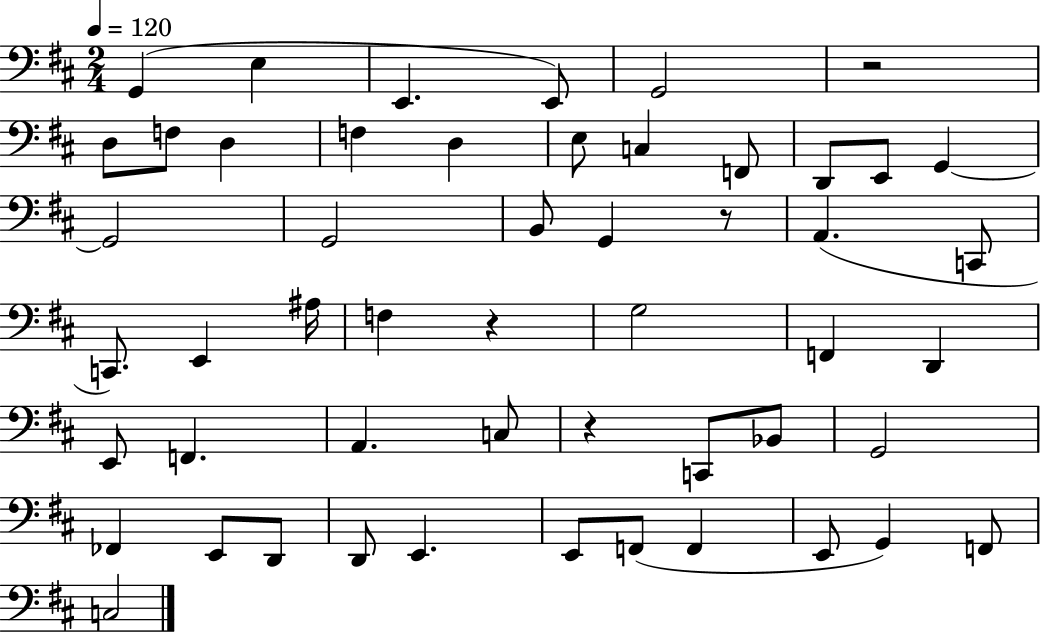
G2/q E3/q E2/q. E2/e G2/h R/h D3/e F3/e D3/q F3/q D3/q E3/e C3/q F2/e D2/e E2/e G2/q G2/h G2/h B2/e G2/q R/e A2/q. C2/e C2/e. E2/q A#3/s F3/q R/q G3/h F2/q D2/q E2/e F2/q. A2/q. C3/e R/q C2/e Bb2/e G2/h Fb2/q E2/e D2/e D2/e E2/q. E2/e F2/e F2/q E2/e G2/q F2/e C3/h